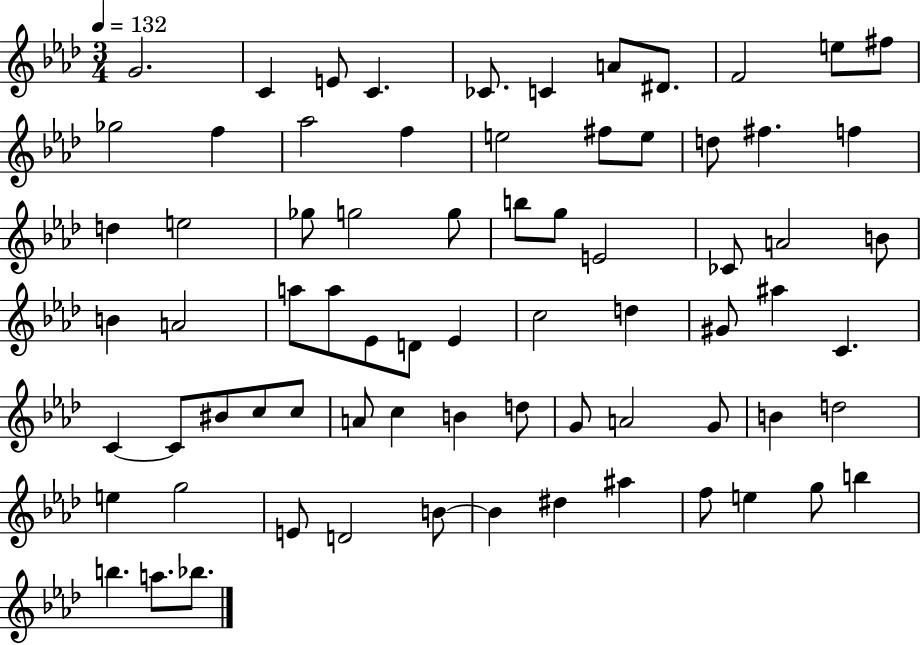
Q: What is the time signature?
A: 3/4